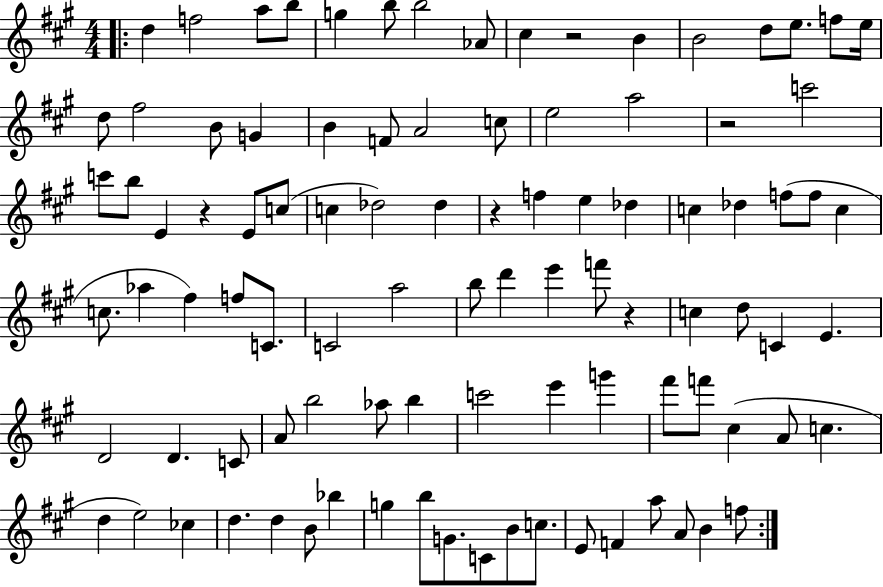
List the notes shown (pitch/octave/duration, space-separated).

D5/q F5/h A5/e B5/e G5/q B5/e B5/h Ab4/e C#5/q R/h B4/q B4/h D5/e E5/e. F5/e E5/s D5/e F#5/h B4/e G4/q B4/q F4/e A4/h C5/e E5/h A5/h R/h C6/h C6/e B5/e E4/q R/q E4/e C5/e C5/q Db5/h Db5/q R/q F5/q E5/q Db5/q C5/q Db5/q F5/e F5/e C5/q C5/e. Ab5/q F#5/q F5/e C4/e. C4/h A5/h B5/e D6/q E6/q F6/e R/q C5/q D5/e C4/q E4/q. D4/h D4/q. C4/e A4/e B5/h Ab5/e B5/q C6/h E6/q G6/q F#6/e F6/e C#5/q A4/e C5/q. D5/q E5/h Cb5/q D5/q. D5/q B4/e Bb5/q G5/q B5/e G4/e. C4/e B4/e C5/e. E4/e F4/q A5/e A4/e B4/q F5/e